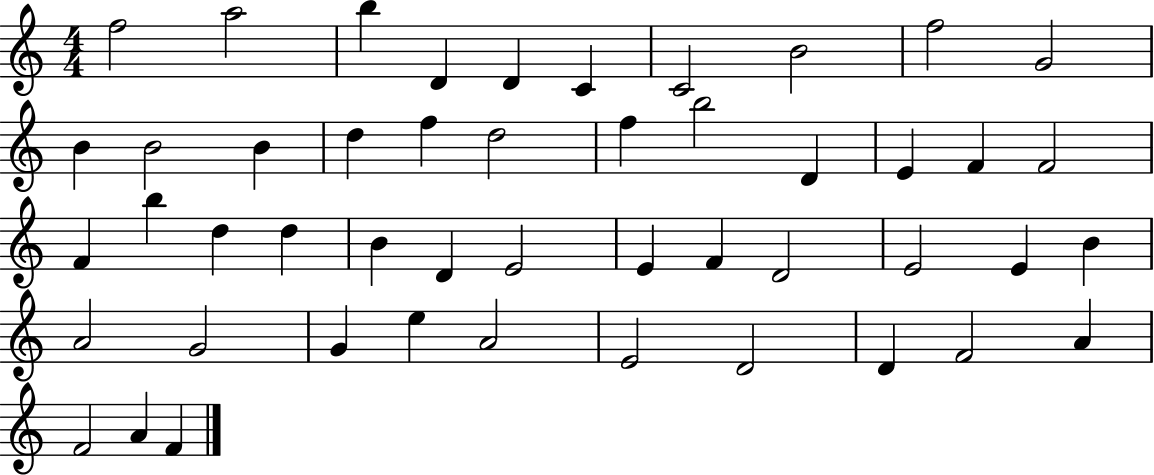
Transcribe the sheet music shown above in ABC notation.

X:1
T:
M:4/4
L:1/8
K:C
f4 a4 | b2 D2 D2 C2 | C4 B4 | f4 G4 |
B2 B4 B2 | d2 f2 d4 | f2 b4 D2 | E2 F2 F4 |
F2 b2 d2 d2 | B2 D2 E4 | E2 F2 D4 | E4 E2 B2 |
A4 G4 | G2 e2 A4 | E4 D4 | D2 F4 A2 |
F4 A2 F2 |]